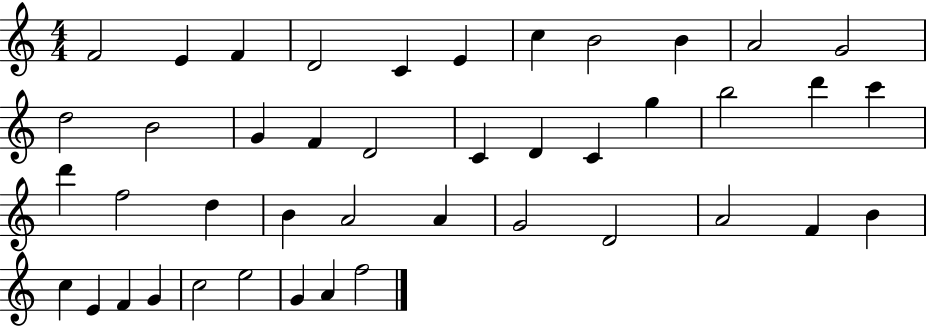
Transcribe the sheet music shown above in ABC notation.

X:1
T:
M:4/4
L:1/8
K:C
F4 E2 F2 | D4 C2 E2 | c2 B4 B2 | A4 G4 |
d4 B4 | G2 F2 D4 | C2 D2 C2 g2 | b4 d'2 c'2 |
d'2 f4 d2 | B2 A4 A2 | G4 D4 | A4 F2 B2 |
c2 E2 F2 G2 | c4 e4 | G2 A2 f4 |]